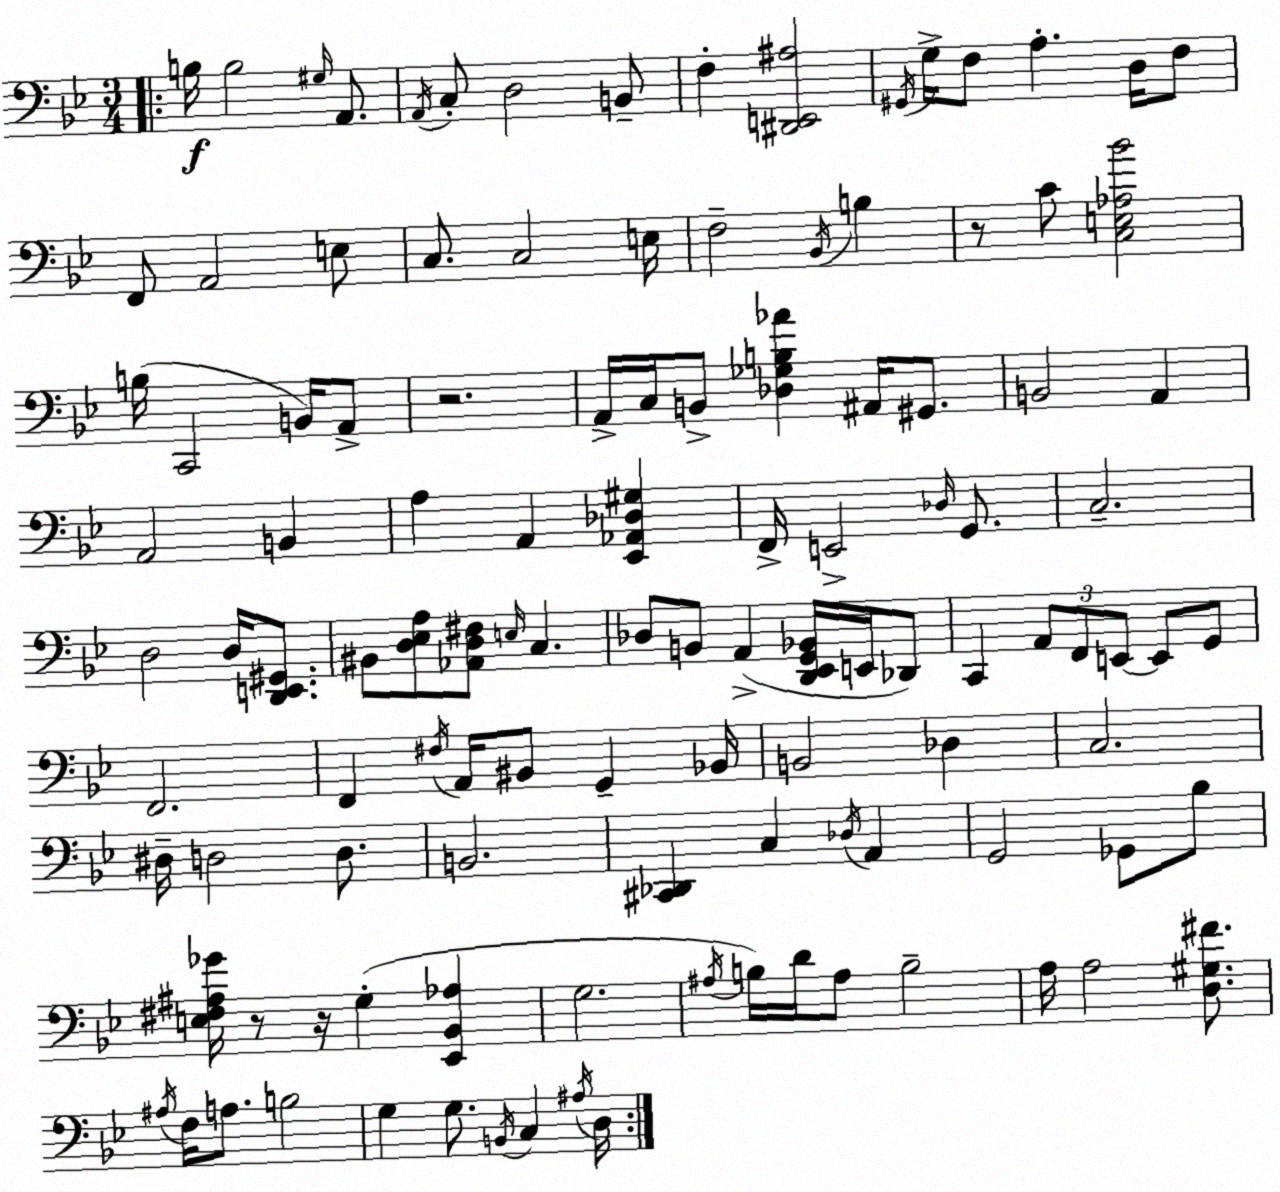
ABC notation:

X:1
T:
M:3/4
L:1/8
K:Gm clef=bass
|: !f!=B,/2 =B,4 {^G,/2} A,,3/2 | {/A,,/2} .C, D,4 !tenuto!=B,, | .F,2 [^D,,=E,,^A,]4 | {/^G,,/2} !accent!=G,/2 F, .A,3 D,/2 F, |
F,, A,,4 =E, | C,3/2 C,4 =E,/2 | !tenuto!F,4 {/B,,/2} =B,2 | z C [C,=E,_A,B]4 |
(=B,/2 C,,4 =B,,/2) !accent!A,, | z6 | !accent!A,,/2 C,/2 !accent!=B,, [_D,_G,=B,_A]2 ^A,,/2 ^G,,3/2 | =B,,4 A,,2 |
A,,4 =B,,2 | A,2 A,,2 [E,,_A,,_D,^G,]2 | !accent!F,,/2 !accent!=E,,4 {_D,/2} G,,3/2 | !tenuto!C,6 |
D,4 D,/2 [D,,=E,,^G,,]3/2 | ^B,, [D,E,A,] [_A,,D,^F,] {=E,/2} C,3 | _D, =B,, (!accent!A,,2 [=D,,E,,G,,_B,,]/2 =E,,/2 _D,,) | C,,2 (3A,, F,, =E,,- =E,, G,, |
F,,6 | F,,2 {/^F,/2} A,,/2 ^B,, !tenuto!G,,2 _B,,/2 | =B,,4 _D,2 | C,6 |
!tenuto!^D,/2 =D,4 =D,3/2 | =B,,6 | [^C,,_D,,]2 =C,2 {/_D,/2} A,,2 | G,,4 _G,, B, |
[=E,^F,^A,_G]/2 z z/2 (.=G,2 [_E,,B,,_A,]2 | G,6 | {/^A,/2} =B,/2) D/2 ^A, !tenuto!=B,4 | A,/2 A,4 [D,^G,^F]3/2 |
{/^A,/2} F,/2 =A,3/2 =B,4 | G,2 G,3/2 {/=B,,/2} C,2 {/^A,/2} D,/2 :|